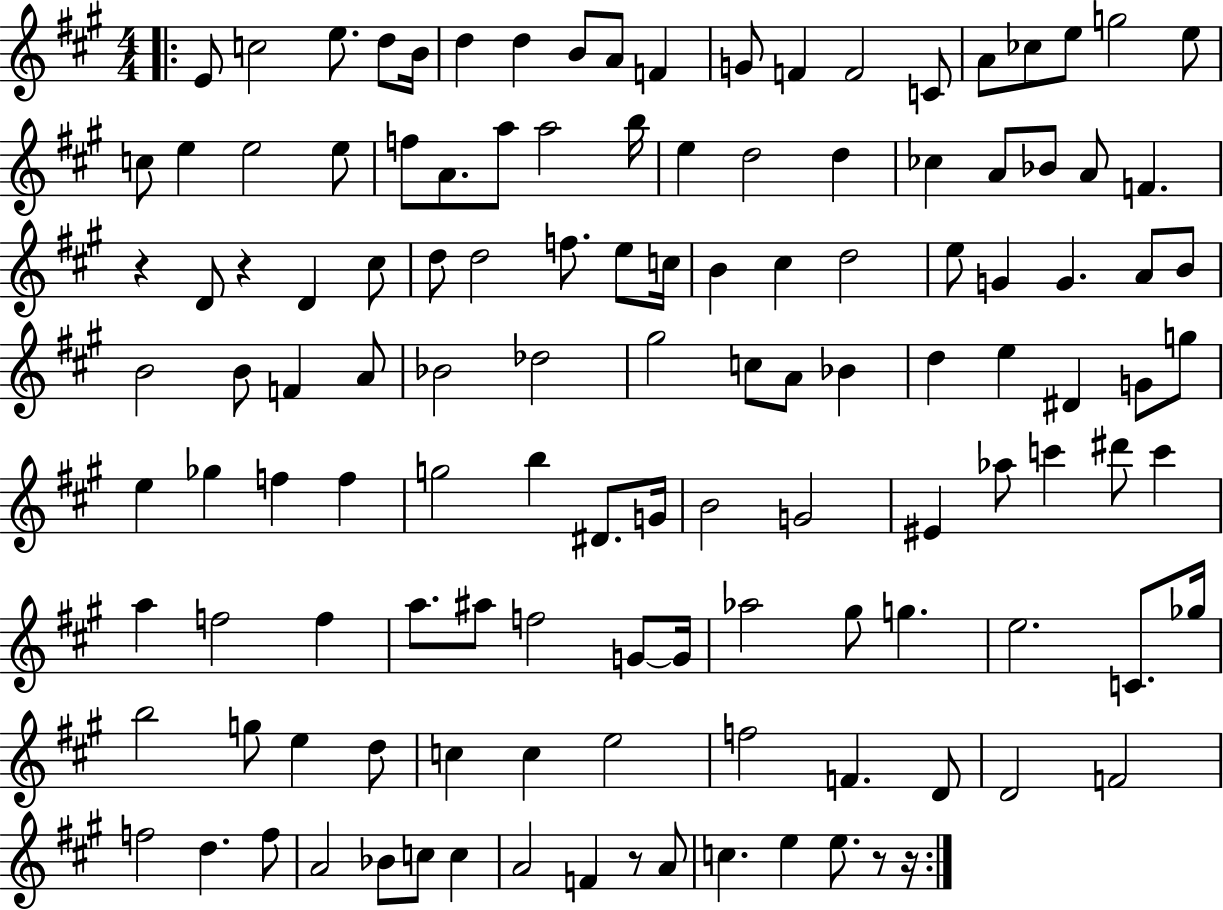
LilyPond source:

{
  \clef treble
  \numericTimeSignature
  \time 4/4
  \key a \major
  \repeat volta 2 { \bar ".|:" e'8 c''2 e''8. d''8 b'16 | d''4 d''4 b'8 a'8 f'4 | g'8 f'4 f'2 c'8 | a'8 ces''8 e''8 g''2 e''8 | \break c''8 e''4 e''2 e''8 | f''8 a'8. a''8 a''2 b''16 | e''4 d''2 d''4 | ces''4 a'8 bes'8 a'8 f'4. | \break r4 d'8 r4 d'4 cis''8 | d''8 d''2 f''8. e''8 c''16 | b'4 cis''4 d''2 | e''8 g'4 g'4. a'8 b'8 | \break b'2 b'8 f'4 a'8 | bes'2 des''2 | gis''2 c''8 a'8 bes'4 | d''4 e''4 dis'4 g'8 g''8 | \break e''4 ges''4 f''4 f''4 | g''2 b''4 dis'8. g'16 | b'2 g'2 | eis'4 aes''8 c'''4 dis'''8 c'''4 | \break a''4 f''2 f''4 | a''8. ais''8 f''2 g'8~ g'16 | aes''2 gis''8 g''4. | e''2. c'8. ges''16 | \break b''2 g''8 e''4 d''8 | c''4 c''4 e''2 | f''2 f'4. d'8 | d'2 f'2 | \break f''2 d''4. f''8 | a'2 bes'8 c''8 c''4 | a'2 f'4 r8 a'8 | c''4. e''4 e''8. r8 r16 | \break }
}